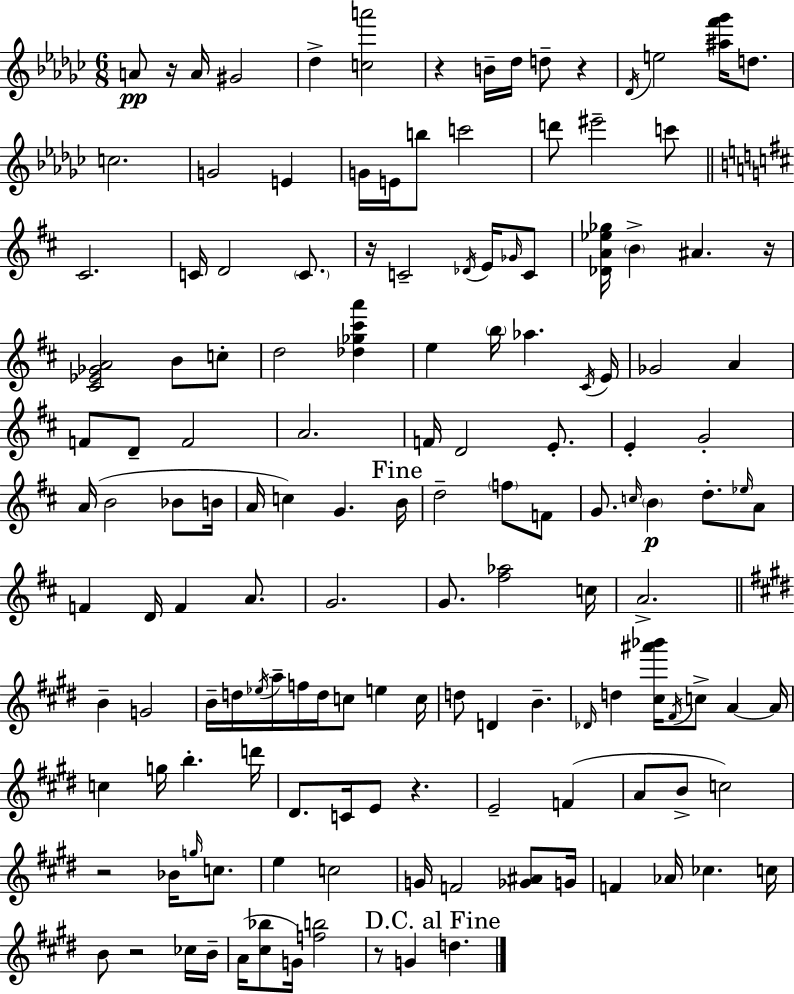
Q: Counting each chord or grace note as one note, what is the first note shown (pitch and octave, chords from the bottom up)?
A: A4